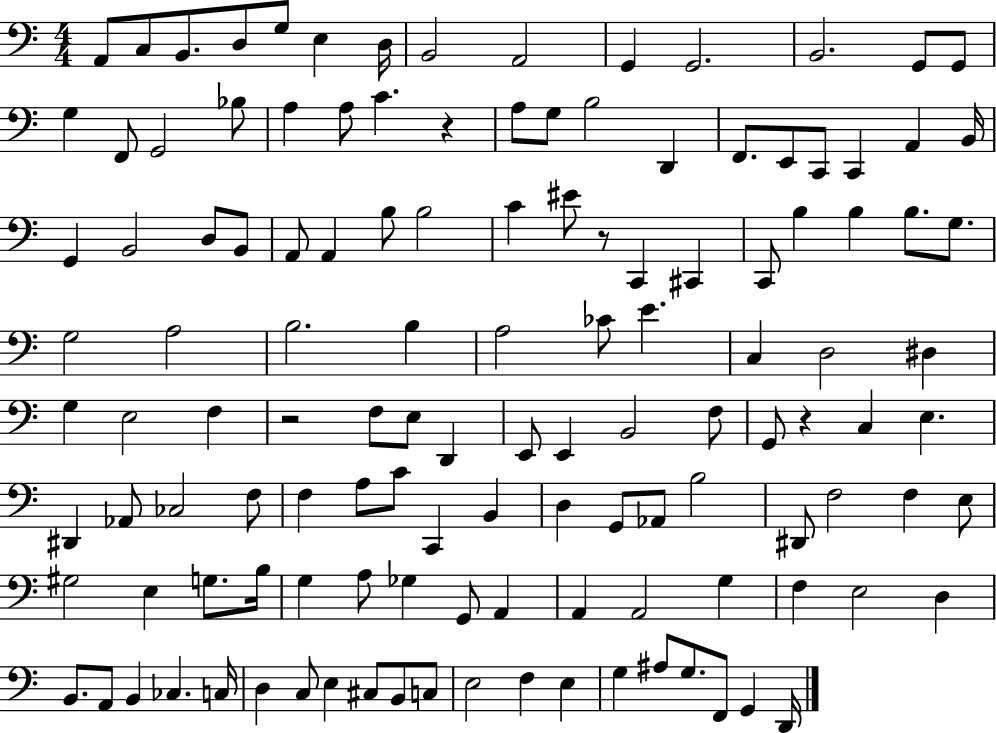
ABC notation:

X:1
T:
M:4/4
L:1/8
K:C clef=bass
A,, C, B,,3/2 D, G, E,2 D,/2 | B,,4 A,,4 | G,,2 G,,6 | B,,6 G,, G,, |
G,2 F,, G,,4 _B, | A,2 A, C3 z2 | A, G, B,4 D,,2 | F,,3/2 E,, C,, C,,2 A,,2 B,,/2 |
G,,2 B,,4 D, B,, | A,, A,,2 B, B,4 | C2 ^E z C,,2 ^C,,2 | C,, B,2 B,2 B,3/2 G,3/2 |
G,4 A,4 | B,6 B,2 | A,4 _C E3 | C,2 D,4 ^D,2 |
G,2 E,4 F,2 | z4 F, E, D,,2 | E,, E,,2 B,,4 F, | G,, z2 C,2 E,3 |
^D,,2 _A,, _C,4 F, | F,2 A, C C,,2 B,,2 | D,2 G,, _A,, B,4 | ^D,, F,4 F,2 E, |
^G,4 E,2 =G,3/2 B,/2 | G,2 A, _G,2 =G,, A,,2 | A,,2 A,,4 G,2 | F,2 E,4 D,2 |
B,,3/2 A,, B,,2 _C,3 =C,/2 | D,2 C, E,2 ^C, B,, =C, | E,4 F,2 E,2 | G,2 ^A, G,3/2 F,, G,,2 D,,/2 |]